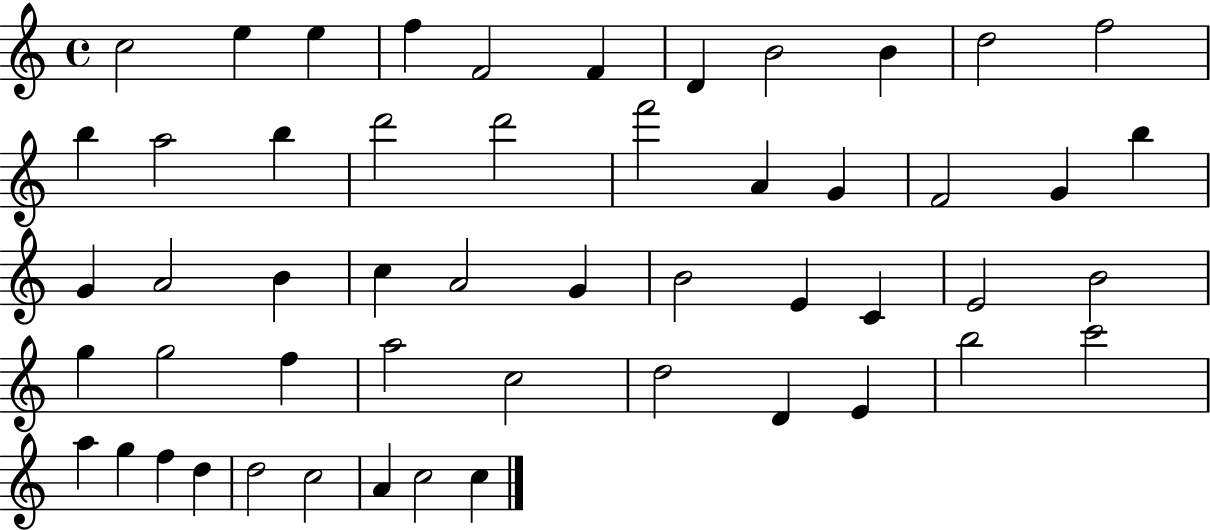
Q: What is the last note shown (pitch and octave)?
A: C5